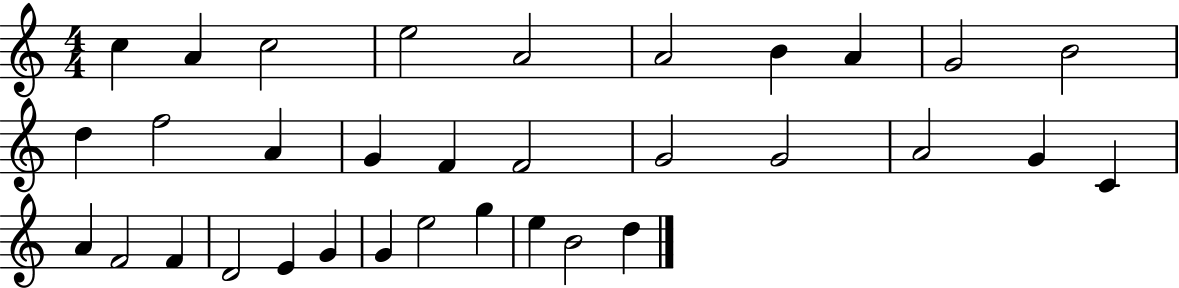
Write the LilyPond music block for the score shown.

{
  \clef treble
  \numericTimeSignature
  \time 4/4
  \key c \major
  c''4 a'4 c''2 | e''2 a'2 | a'2 b'4 a'4 | g'2 b'2 | \break d''4 f''2 a'4 | g'4 f'4 f'2 | g'2 g'2 | a'2 g'4 c'4 | \break a'4 f'2 f'4 | d'2 e'4 g'4 | g'4 e''2 g''4 | e''4 b'2 d''4 | \break \bar "|."
}